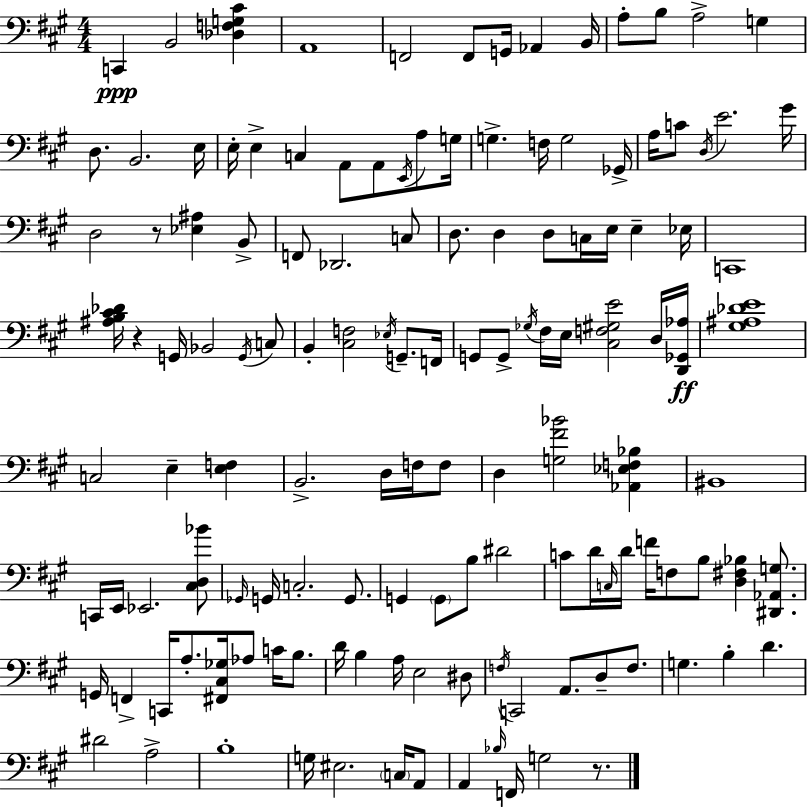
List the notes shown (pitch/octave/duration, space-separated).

C2/q B2/h [Db3,F3,G3,C#4]/q A2/w F2/h F2/e G2/s Ab2/q B2/s A3/e B3/e A3/h G3/q D3/e. B2/h. E3/s E3/s E3/q C3/q A2/e A2/e {E2/s} A3/e G3/s G3/q. F3/s G3/h Gb2/s A3/s C4/e {D3/s} E4/h. G#4/s D3/h R/e [Eb3,A#3]/q B2/e F2/e Db2/h. C3/e D3/e. D3/q D3/e C3/s E3/s E3/q Eb3/s C2/w [A#3,B3,C#4,Db4]/s R/q G2/s Bb2/h {G2/s} C3/e B2/q [C#3,F3]/h {Eb3/s} G2/e. F2/s G2/e G2/e {Gb3/s} F#3/s E3/s [C#3,F3,G#3,E4]/h D3/s [D2,Gb2,Ab3]/s [G#3,A#3,Db4,E4]/w C3/h E3/q [E3,F3]/q B2/h. D3/s F3/s F3/e D3/q [G3,F#4,Bb4]/h [Ab2,Eb3,F3,Bb3]/q B#2/w C2/s E2/s Eb2/h. [C#3,D3,Bb4]/e {Gb2/s} G2/s C3/h. G2/e. G2/q G2/e B3/e D#4/h C4/e D4/s {C3/s} D4/s F4/s F3/e B3/e [D3,F#3,Bb3]/q [D#2,Ab2,G3]/e. G2/s F2/q C2/s A3/e. [F#2,C#3,Gb3]/s Ab3/e C4/s B3/e. D4/s B3/q A3/s E3/h D#3/e {F3/s} C2/h A2/e. D3/e F3/e. G3/q. B3/q D4/q. D#4/h A3/h B3/w G3/s E#3/h. C3/s A2/e A2/q {Bb3/s} F2/s G3/h R/e.